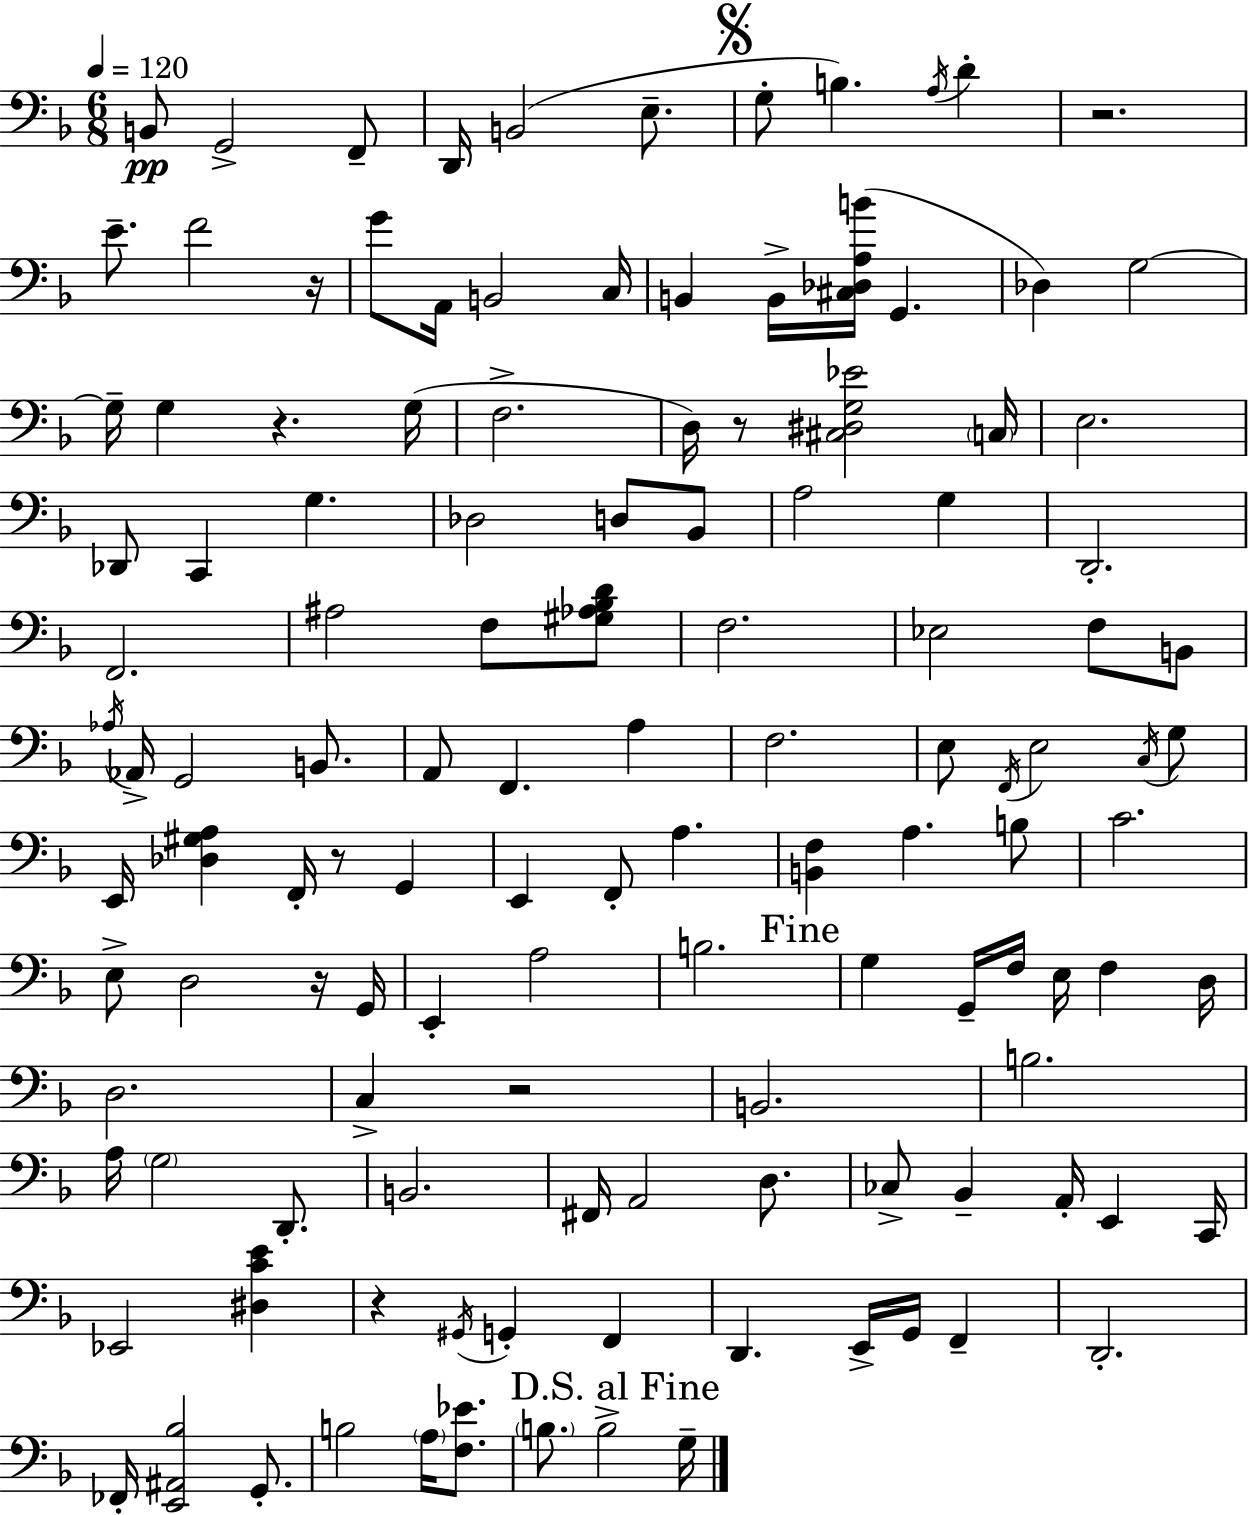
B2/e G2/h F2/e D2/s B2/h E3/e. G3/e B3/q. {A3/s} D4/q R/h. E4/e. F4/h R/s G4/e A2/s B2/h C3/s B2/q B2/s [C#3,Db3,A3,B4]/s G2/q. Db3/q G3/h G3/s G3/q R/q. G3/s F3/h. D3/s R/e [C#3,D#3,G3,Eb4]/h C3/s E3/h. Db2/e C2/q G3/q. Db3/h D3/e Bb2/e A3/h G3/q D2/h. F2/h. A#3/h F3/e [G#3,Ab3,Bb3,D4]/e F3/h. Eb3/h F3/e B2/e {Ab3/s} Ab2/s G2/h B2/e. A2/e F2/q. A3/q F3/h. E3/e {F2/s} E3/h {C3/s} G3/e E2/s [Db3,G#3,A3]/q F2/s R/e G2/q E2/q F2/e A3/q. [B2,F3]/q A3/q. B3/e C4/h. E3/e D3/h R/s G2/s E2/q A3/h B3/h. G3/q G2/s F3/s E3/s F3/q D3/s D3/h. C3/q R/h B2/h. B3/h. A3/s G3/h D2/e. B2/h. F#2/s A2/h D3/e. Cb3/e Bb2/q A2/s E2/q C2/s Eb2/h [D#3,C4,E4]/q R/q {G#2/s} G2/q F2/q D2/q. E2/s G2/s F2/q D2/h. Fb2/s [E2,A#2,Bb3]/h G2/e. B3/h A3/s [F3,Eb4]/e. B3/e. B3/h G3/s